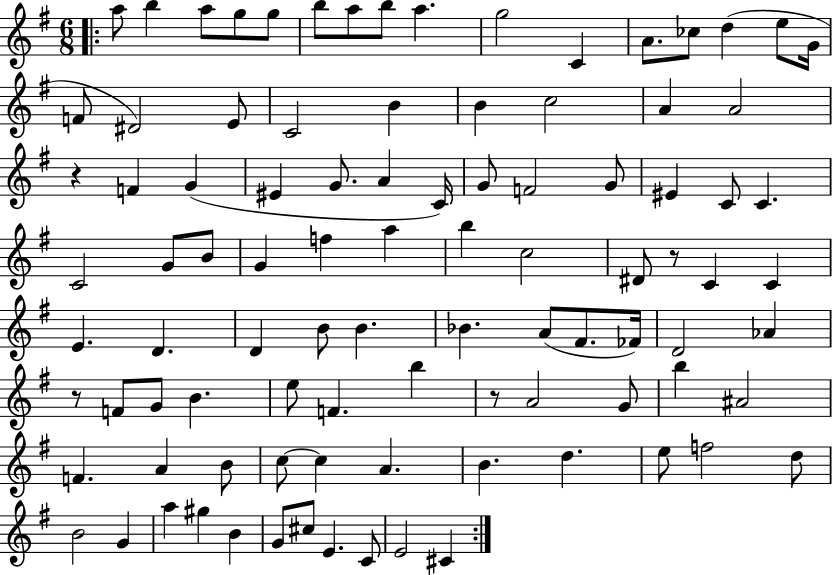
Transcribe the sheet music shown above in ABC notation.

X:1
T:
M:6/8
L:1/8
K:G
|: a b2 a g g | b a b a3 | g4 C2 | A3/2 _c (d2 e G/2 |
=F ^D4) E | C4 B2 | B2 c4 | A2 A4 |
z2 =F2 (G2 | ^E2 G3/2 A2 C/2) | G =F4 G | ^E2 C C3 |
C4 G B | G2 =f2 a2 | b2 c4 | ^D z C2 C2 |
E3 D3 | D2 B B3 | _B3 (A F3/2 _F/2) | D4 _A2 |
z =F G B3 | e =F3 b2 | z A4 G | b2 ^A4 |
=F3 A2 B | c- c2 A3 | B3 d3 | e =f4 d |
B4 G2 | a2 ^g2 B2 | G ^c E3 =C | E4 ^C2 :|